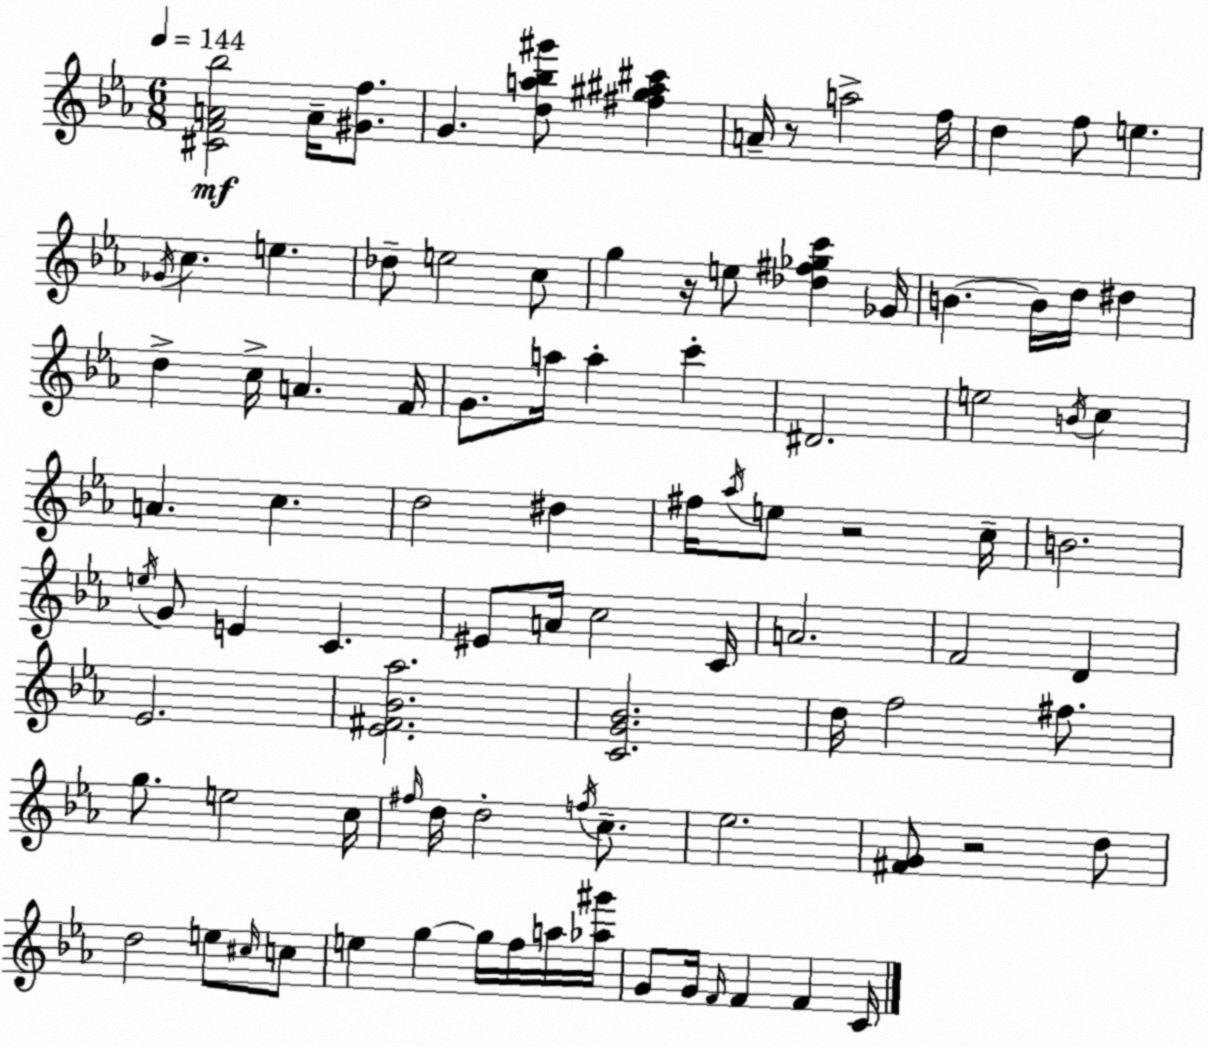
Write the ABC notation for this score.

X:1
T:
M:6/8
L:1/8
Q:1/4=144
K:Eb
!mf![^CF=Ab]4 !tenuto!=A/2 [^Gf]3/2 | G3 [d=ab^g'] [^f^g^a^c']2 | !tenuto!=A/2 z !accent!=a4 f/2 | d2 f =e3 |
{/_G/2} c3 =e3 | !tenuto!_d =e4 c | g2 z/2 =e [_d^f_gc']2 _G/2 | =B3- =B/2 d/2 ^d2 |
!accent!d2 !accent!c/2 =A3 F/2 | G3/2 =a/2 .=a2 .c'2 | ^D6 | =e4 {/=B/2} c2 |
=A3 c3 | d4 ^d2 | ^f/2 {/a/2} =e z4 !tenuto!c/2 | =B6 |
{/=e/2} G =E2 C3 | ^E =A/2 c4 C/2 | =A6 | F4 D2 |
E6 | [E^FBa]6 | [CGB]6 | d/2 f4 ^f3/2 |
g3/2 =e4 c/2 | {^f/2} d/2 .d4 {/=f/2} !tenuto!c3/2 | e6 | [^FG] z4 d |
d4 =e {^c/2} =c | =e2 g2- g/2 f/2 =a/2 [_a^g']/2 | G G/2 {F/2} F2 F2 C/2 |]